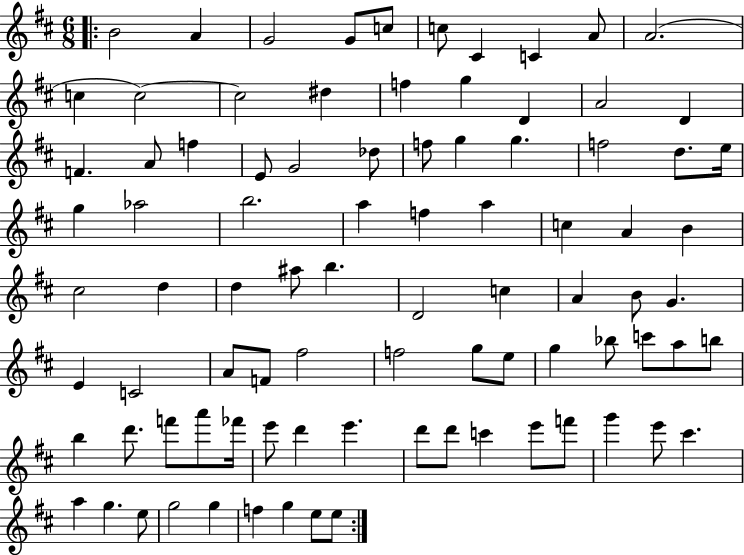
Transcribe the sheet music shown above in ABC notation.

X:1
T:
M:6/8
L:1/8
K:D
|: B4 A2 | G4 G =c | =c ^C2 =C2 A | (A6 |
=c2 =c4-) | =c4 ^d2 | =f2 g2 D2 | A4 D2 |
=F3 A =f2 | E G4 _d | =f g2 g3 | =f4 d3/2 e/2 |
g2 _a4 | b6 | a2 =f2 a2 | =c2 A2 B2 |
c4 d2 | d2 ^a b3 | D4 =c2 | A2 B G3 |
E2 =C4 | A =F ^f4 | =f4 g e | g2 _b =c' a =b |
b2 d'3/2 =f' a' _f'/2 | e' d'2 e'3 | d' d' =c'2 e' =f' | g'2 e' c'3 |
a2 g3 e | g4 g2 | =f2 g2 e e :|